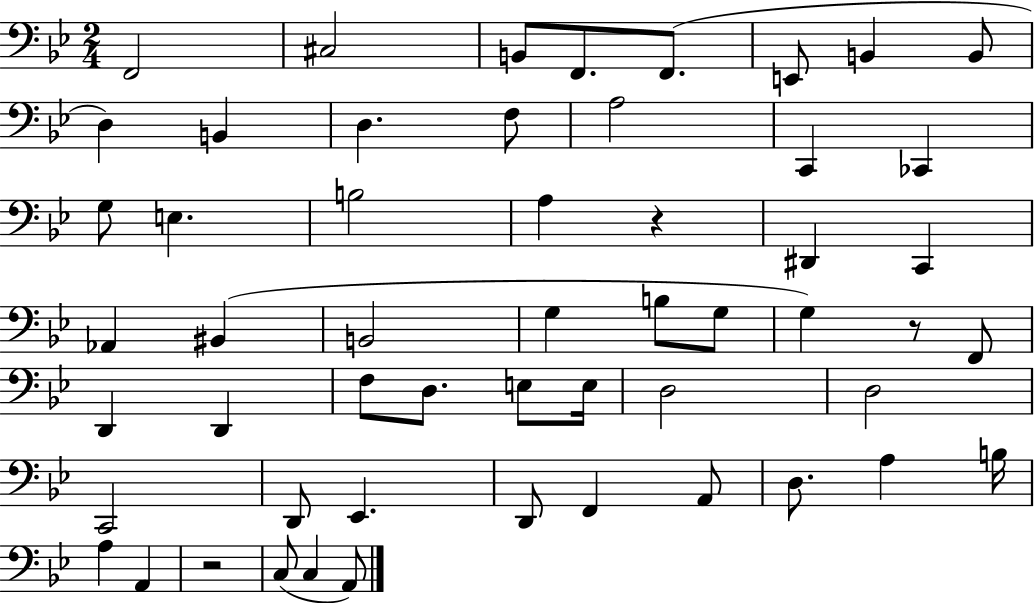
F2/h C#3/h B2/e F2/e. F2/e. E2/e B2/q B2/e D3/q B2/q D3/q. F3/e A3/h C2/q Cb2/q G3/e E3/q. B3/h A3/q R/q D#2/q C2/q Ab2/q B#2/q B2/h G3/q B3/e G3/e G3/q R/e F2/e D2/q D2/q F3/e D3/e. E3/e E3/s D3/h D3/h C2/h D2/e Eb2/q. D2/e F2/q A2/e D3/e. A3/q B3/s A3/q A2/q R/h C3/e C3/q A2/e